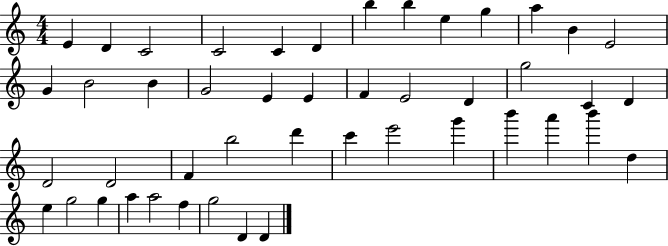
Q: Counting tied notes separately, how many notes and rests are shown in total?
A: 46